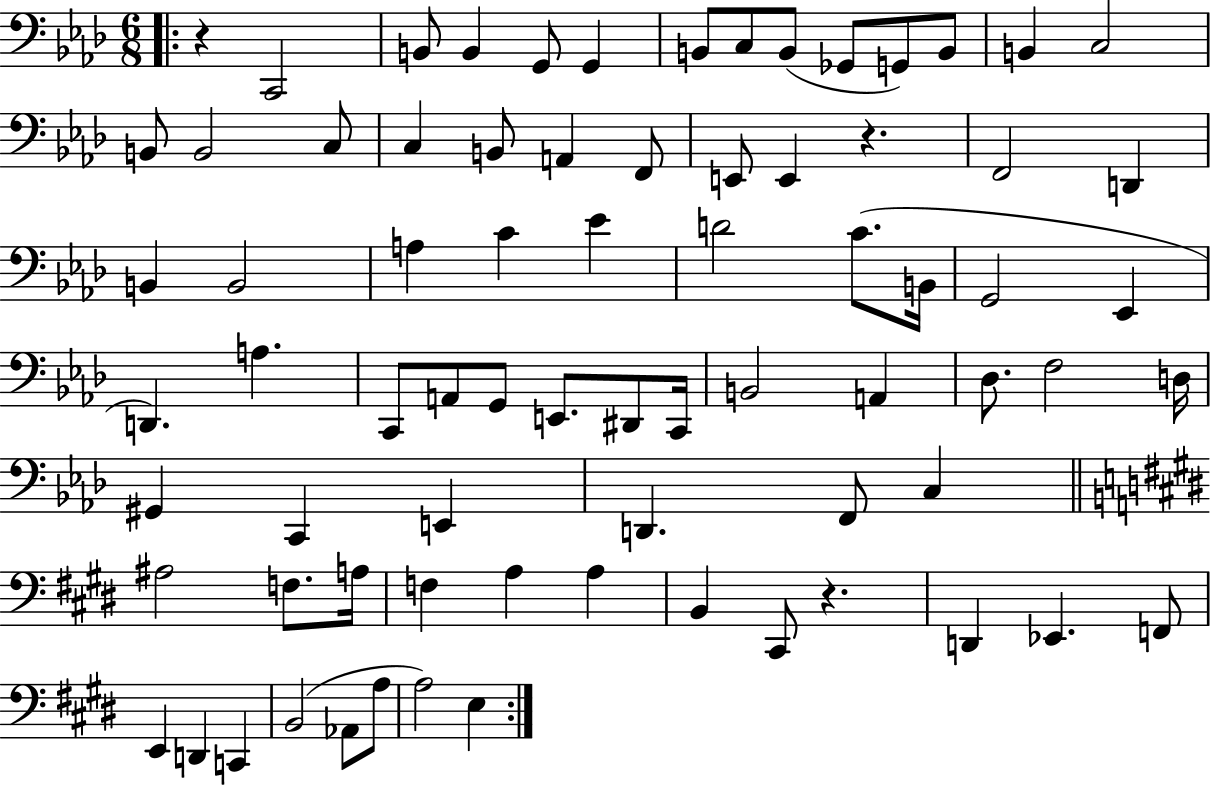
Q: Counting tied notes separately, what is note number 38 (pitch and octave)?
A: A2